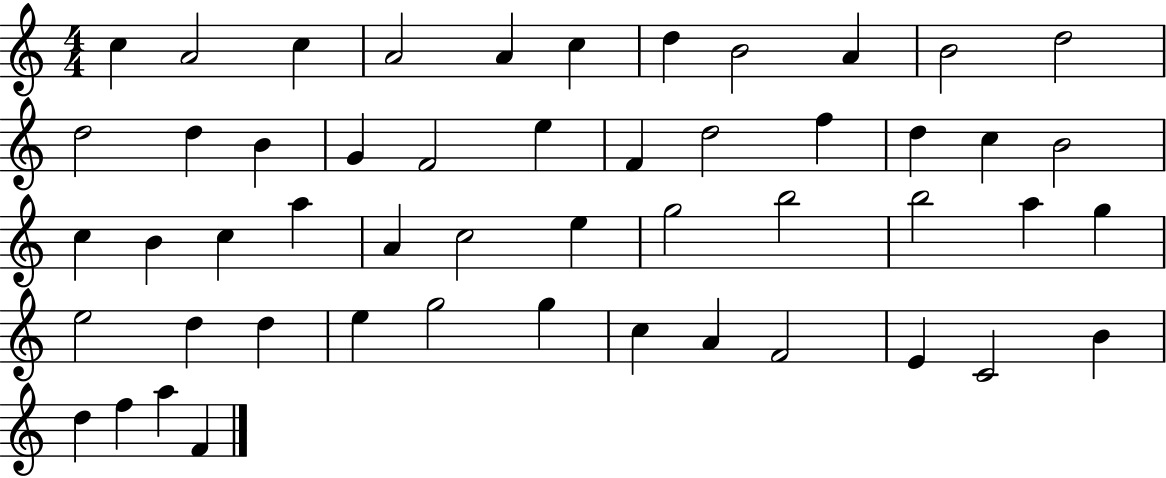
X:1
T:
M:4/4
L:1/8
K:C
c2 A4 c2 | A4 A2 c2 | d2 B4 A2 | B4 d4 |
d4 d2 B2 | G2 F4 e2 | F2 d4 f2 | d2 c2 B4 |
c2 B2 c2 a2 | A2 c4 e2 | g4 b4 | b4 a2 g2 |
e4 d2 d2 | e2 g4 g2 | c2 A2 F4 | E2 C4 B2 |
d2 f2 a2 F2 |]